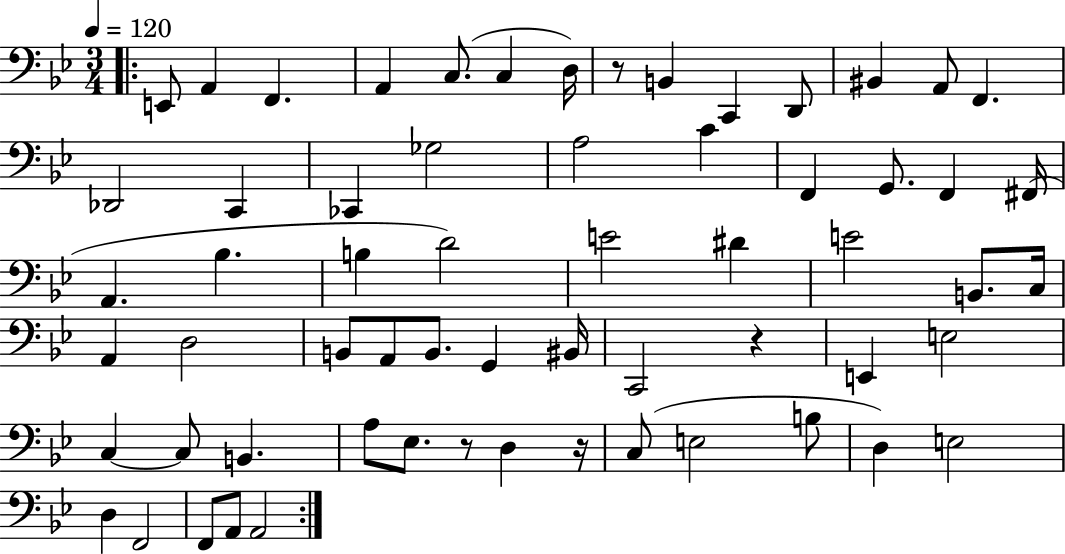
E2/e A2/q F2/q. A2/q C3/e. C3/q D3/s R/e B2/q C2/q D2/e B#2/q A2/e F2/q. Db2/h C2/q Cb2/q Gb3/h A3/h C4/q F2/q G2/e. F2/q F#2/s A2/q. Bb3/q. B3/q D4/h E4/h D#4/q E4/h B2/e. C3/s A2/q D3/h B2/e A2/e B2/e. G2/q B#2/s C2/h R/q E2/q E3/h C3/q C3/e B2/q. A3/e Eb3/e. R/e D3/q R/s C3/e E3/h B3/e D3/q E3/h D3/q F2/h F2/e A2/e A2/h